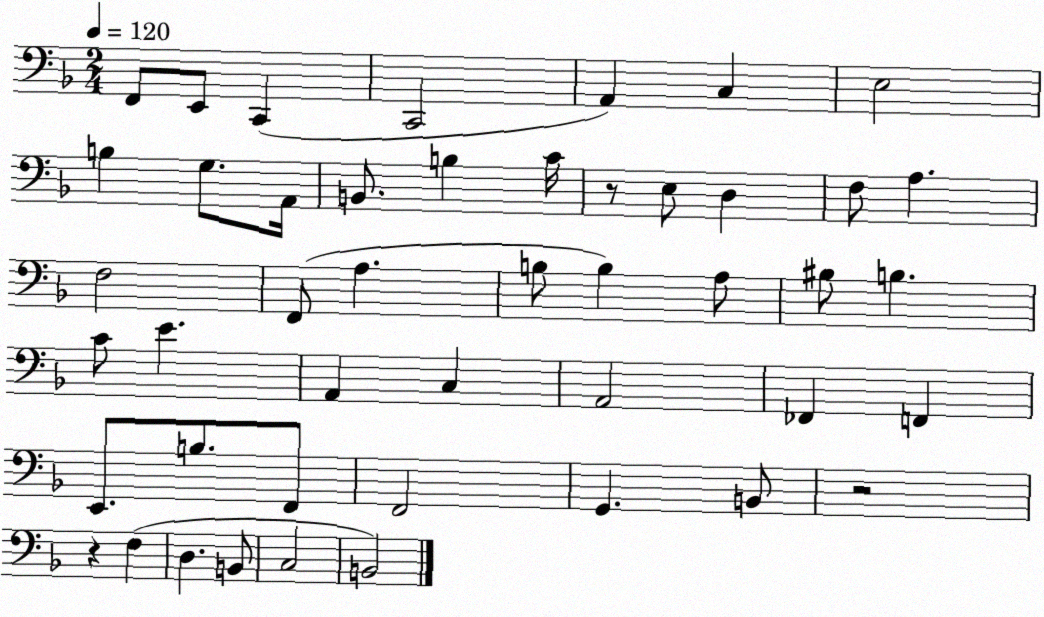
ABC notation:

X:1
T:
M:2/4
L:1/8
Q:1/4=120
K:F clef=bass
F,, E,, (C,,2 | C,,4 | A,,2) C,2 | E,4 |
=B,2 G,3/2 A,,/2 | =B,,3/2 =B,2 C/2 | z E, D,2 | F, A,3 |
F,4 | (F,, A,3 | =B, =B,2) A, | ^B, =B,3 |
C E3 | A,,2 C,2 | A,,4 | _F,,2 =F,,2 |
E,,3/2 =B,3/2 F,, | F,,4 | G,,3 =B,, | z4 |
z2 (F,2 | D,3 =B,, | C,4 | =B,,4) |]